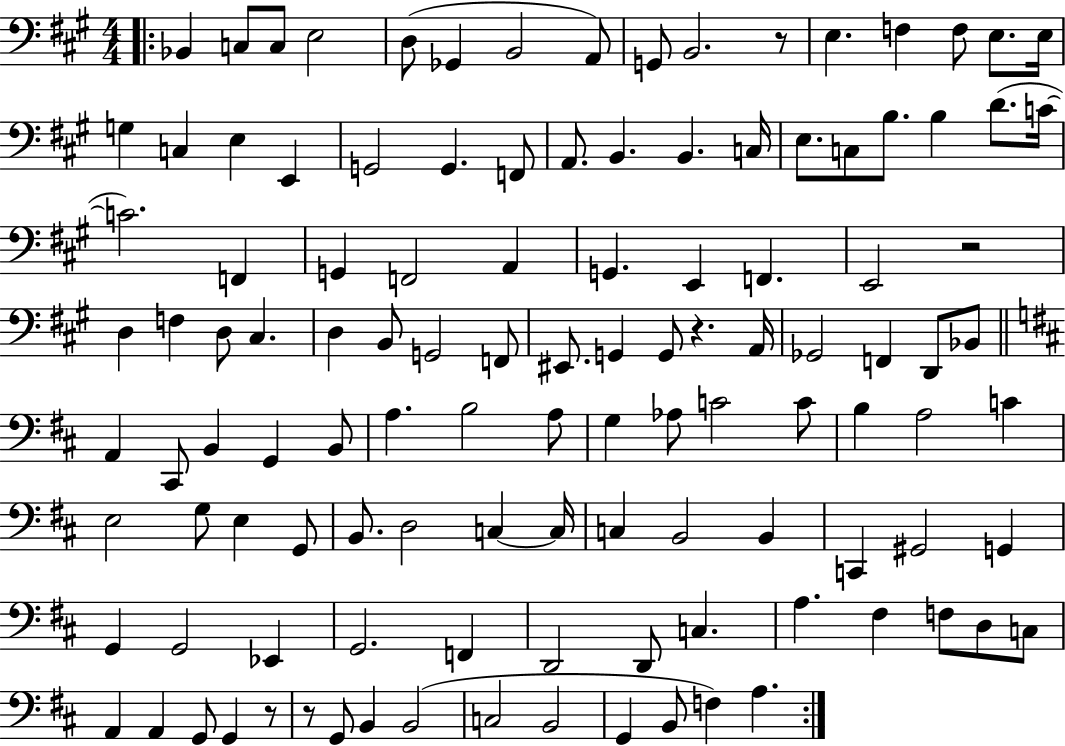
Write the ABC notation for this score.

X:1
T:
M:4/4
L:1/8
K:A clef=bass
|: _B,,2 =C, =C, E,4 | (D, _G,,2 B,,4 A,,) | =G,, B,,6 z | E,3 =F,2 =F, E,3/2 E,/2 |
=G,2 =C,2 E,2 E,,2 | =G,,4 =G,,3 =F,, | A,,3/2 B,,3 B,,3 =C,/2 | E,3/2 =C, B,3/2 B,2 (D3/2 =C/2- |
=C6) =F,,2 | =G,,2 =F,,4 A,,2 | =G,,3 E,,2 =F,,3 | E,,4 z4 |
D,2 =F,2 D, C,3 | D,2 B,, =G,,4 =F,, | ^E,,3/2 =G,,2 =G,, z3 A,,/2 | _G,,4 =F,,2 D,, _B,, ||
K:D clef=bass
A,,2 C,, B,,2 G,,2 B,, | A,3 B,4 A, | G,2 _A, =C4 =C | B,2 A,4 =C2 |
E,4 G, E,2 G,, | B,,3/2 D,4 =C,2- =C,/2 | =C,2 B,,4 B,,2 | =C,,2 ^G,,4 =G,,2 |
G,,2 G,,4 _E,,2 | G,,6 =F,,2 | D,,4 D,, =C,3 | A,3 F,2 =F, D, =C, |
A,,2 A,,2 G,, G,,2 z | z G,, B,,2 (B,,4 | =C,4 B,,4 | G,,2 B,, =F,2) A,3 :|